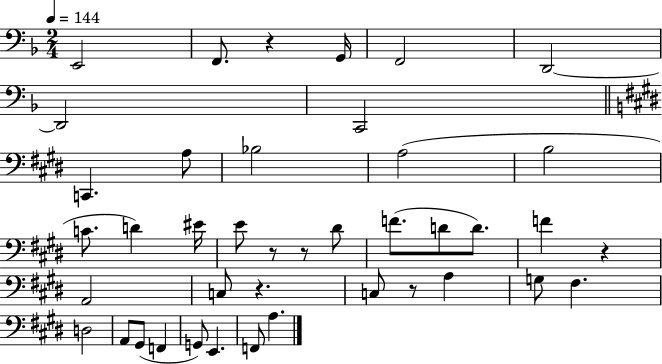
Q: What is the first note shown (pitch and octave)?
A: E2